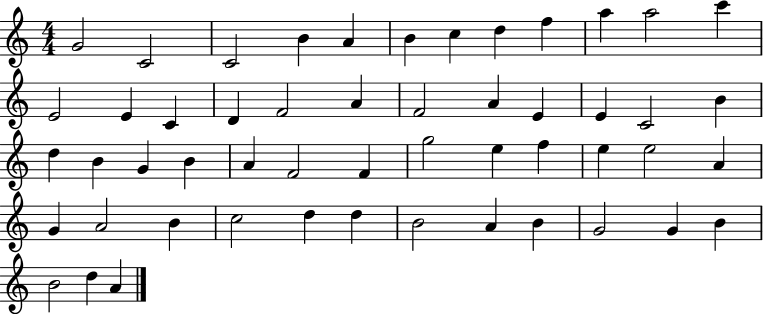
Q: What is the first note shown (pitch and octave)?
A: G4